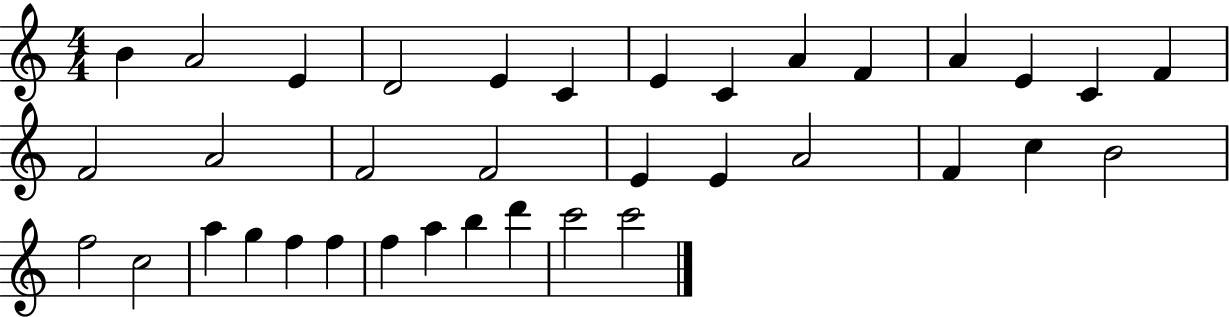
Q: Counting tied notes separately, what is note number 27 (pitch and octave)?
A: A5